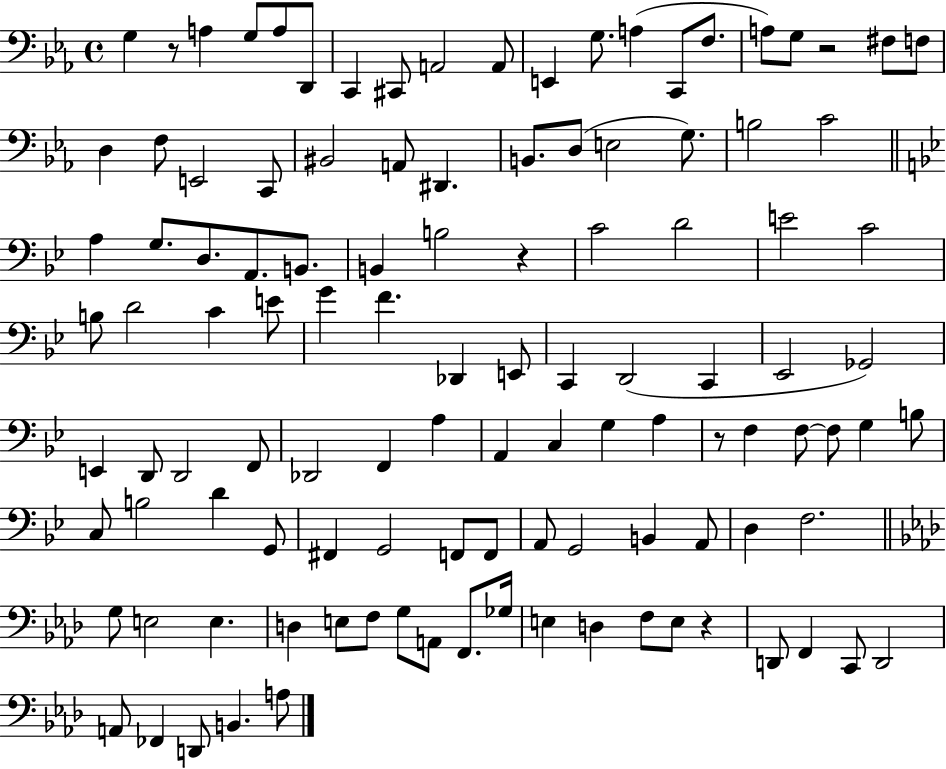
G3/q R/e A3/q G3/e A3/e D2/e C2/q C#2/e A2/h A2/e E2/q G3/e. A3/q C2/e F3/e. A3/e G3/e R/h F#3/e F3/e D3/q F3/e E2/h C2/e B#2/h A2/e D#2/q. B2/e. D3/e E3/h G3/e. B3/h C4/h A3/q G3/e. D3/e. A2/e. B2/e. B2/q B3/h R/q C4/h D4/h E4/h C4/h B3/e D4/h C4/q E4/e G4/q F4/q. Db2/q E2/e C2/q D2/h C2/q Eb2/h Gb2/h E2/q D2/e D2/h F2/e Db2/h F2/q A3/q A2/q C3/q G3/q A3/q R/e F3/q F3/e F3/e G3/q B3/e C3/e B3/h D4/q G2/e F#2/q G2/h F2/e F2/e A2/e G2/h B2/q A2/e D3/q F3/h. G3/e E3/h E3/q. D3/q E3/e F3/e G3/e A2/e F2/e. Gb3/s E3/q D3/q F3/e E3/e R/q D2/e F2/q C2/e D2/h A2/e Fb2/q D2/e B2/q. A3/e